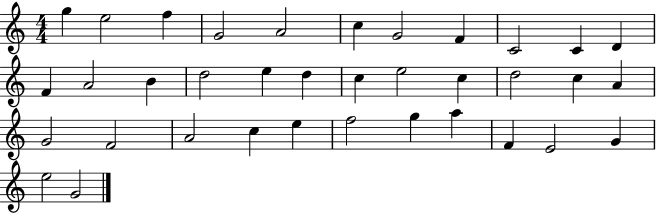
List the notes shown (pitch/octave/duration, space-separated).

G5/q E5/h F5/q G4/h A4/h C5/q G4/h F4/q C4/h C4/q D4/q F4/q A4/h B4/q D5/h E5/q D5/q C5/q E5/h C5/q D5/h C5/q A4/q G4/h F4/h A4/h C5/q E5/q F5/h G5/q A5/q F4/q E4/h G4/q E5/h G4/h